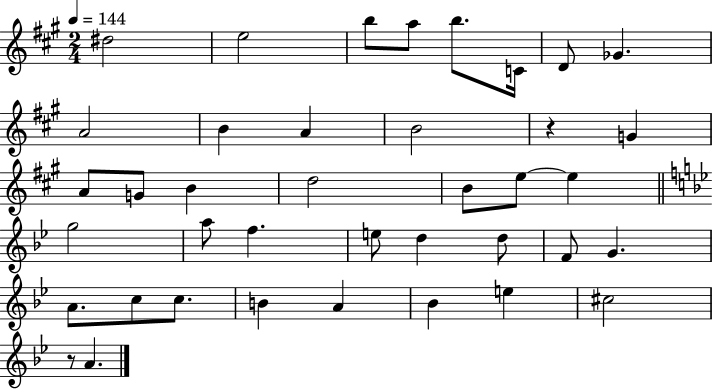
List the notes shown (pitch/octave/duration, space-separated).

D#5/h E5/h B5/e A5/e B5/e. C4/s D4/e Gb4/q. A4/h B4/q A4/q B4/h R/q G4/q A4/e G4/e B4/q D5/h B4/e E5/e E5/q G5/h A5/e F5/q. E5/e D5/q D5/e F4/e G4/q. A4/e. C5/e C5/e. B4/q A4/q Bb4/q E5/q C#5/h R/e A4/q.